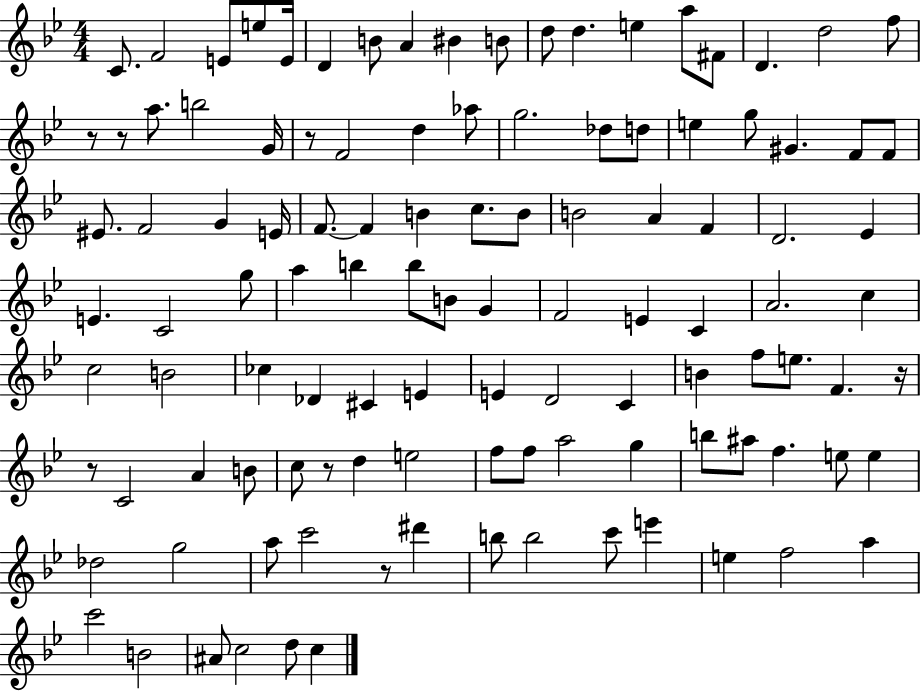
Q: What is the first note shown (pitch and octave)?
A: C4